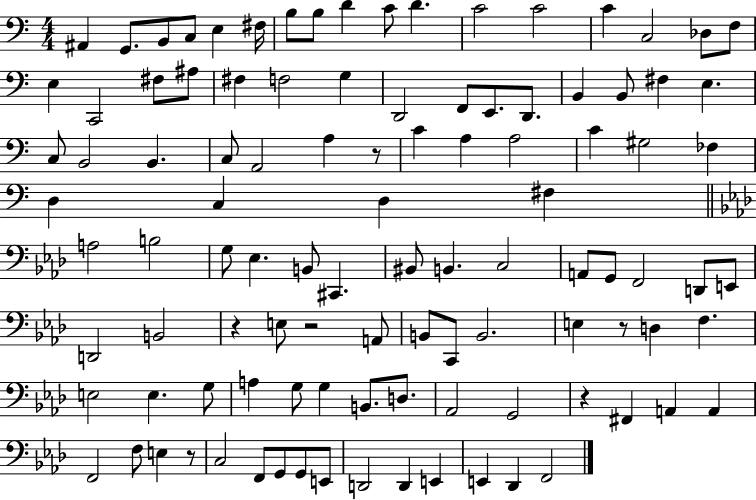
X:1
T:
M:4/4
L:1/8
K:C clef=bass
^A,,2 G,,3/2 B,, C, E,2 ^F,/2 | B, B, D2 C D3 | C4 C4 | C2 C,4 _D, F, |
E,2 C,,4 ^F, ^A, | ^F,2 =F,4 G,2 | D,,4 F,, E,,3/2 D,,3/2 | B,,2 B,, ^F,2 E,3 |
C, B,,4 B,,3 | C, A,,4 A,2 z | C2 A,2 A,4 | C2 ^G,4 _F,2 |
D,2 C,2 D,2 ^F,2 ||
K:Ab clef=bass
=A,4 =B,4 | G, E,3 =B,, ^C,,3 | ^B,, =B,,3 C,4 | =A,, G,, F,,4 =D,, =E,, |
=D,,4 =B,,4 | z2 =E, z4 =A,, | =B,, C,, =B,,6 | =E,2 z =D,2 F,3 |
=E,4 =E,3 G, | =A,2 G, G,2 =B,,3/2 =D,3/2 | A,,4 G,,4 | z2 ^F,,2 =A,,2 =A,,2 |
F,,4 F, =E,2 z | C,4 F,, G,, G,, =E,, | =D,,4 =D,,2 =E,,2 | =E,,2 D,,2 F,,4 |]